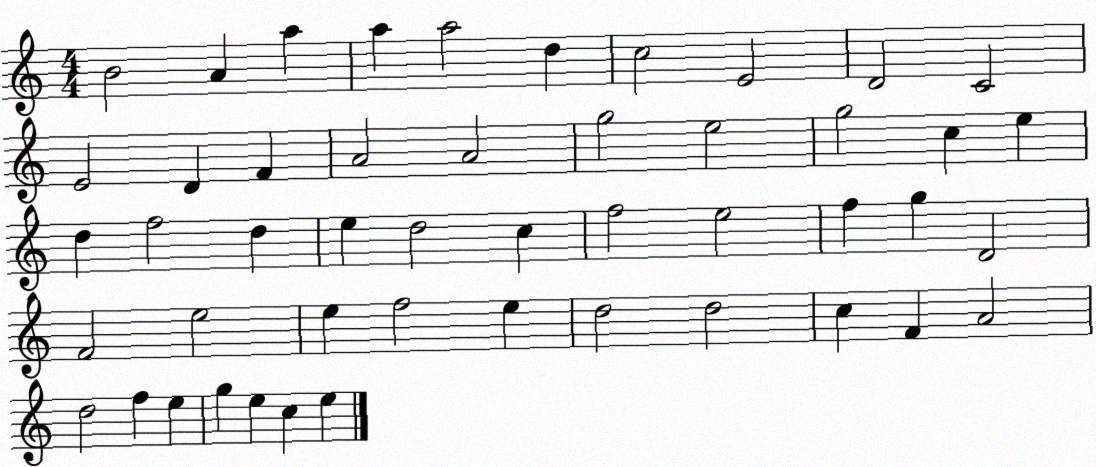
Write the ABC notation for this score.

X:1
T:
M:4/4
L:1/8
K:C
B4 A2 a2 | a2 a4 d2 | c4 E4 | D4 C4 |
E4 D2 F2 | A4 A4 | g4 e4 | g4 c2 e2 |
d2 f4 d2 | e2 d4 c2 | f4 e4 | f2 g2 D4 |
F4 e4 | e2 f4 e2 | d4 d4 | c2 F2 A4 |
d4 f2 e2 | g2 e2 c2 e2 |]